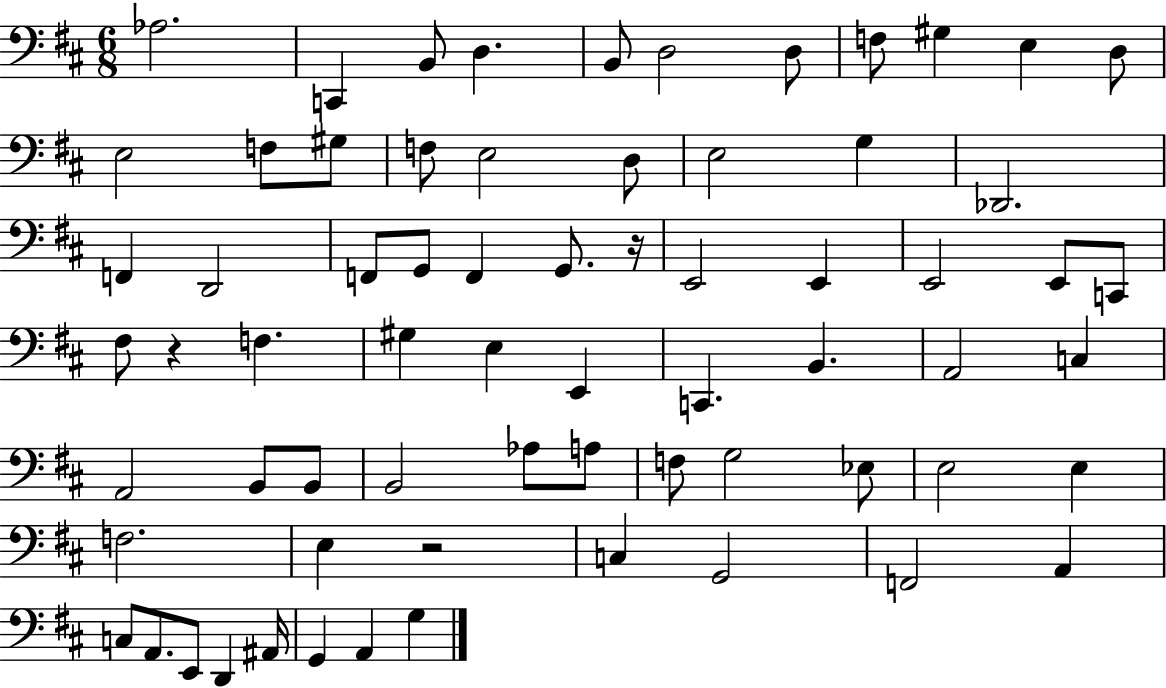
Ab3/h. C2/q B2/e D3/q. B2/e D3/h D3/e F3/e G#3/q E3/q D3/e E3/h F3/e G#3/e F3/e E3/h D3/e E3/h G3/q Db2/h. F2/q D2/h F2/e G2/e F2/q G2/e. R/s E2/h E2/q E2/h E2/e C2/e F#3/e R/q F3/q. G#3/q E3/q E2/q C2/q. B2/q. A2/h C3/q A2/h B2/e B2/e B2/h Ab3/e A3/e F3/e G3/h Eb3/e E3/h E3/q F3/h. E3/q R/h C3/q G2/h F2/h A2/q C3/e A2/e. E2/e D2/q A#2/s G2/q A2/q G3/q